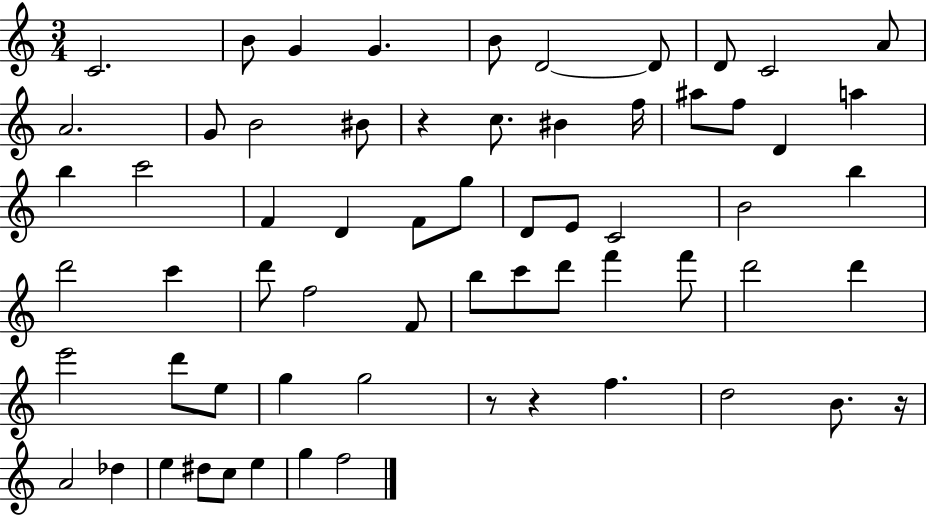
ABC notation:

X:1
T:
M:3/4
L:1/8
K:C
C6 | B G2 G3 | B D4- D | D C4 A |
A6 | G B4 ^B | z2 c3/2 ^B2 f/2 | ^a f D2 =a2 |
b2 c'4 | F2 D2 F g | D E C4 | B4 b2 |
d'4 c'2 | d' f4 F | b c' d' f'2 f' | d'4 d'2 |
e'4 d' e | g2 g4 | z z2 f3 | d4 B3/2 z/2 |
A4 _d2 | e2 ^d c e2 | g2 f4 |]